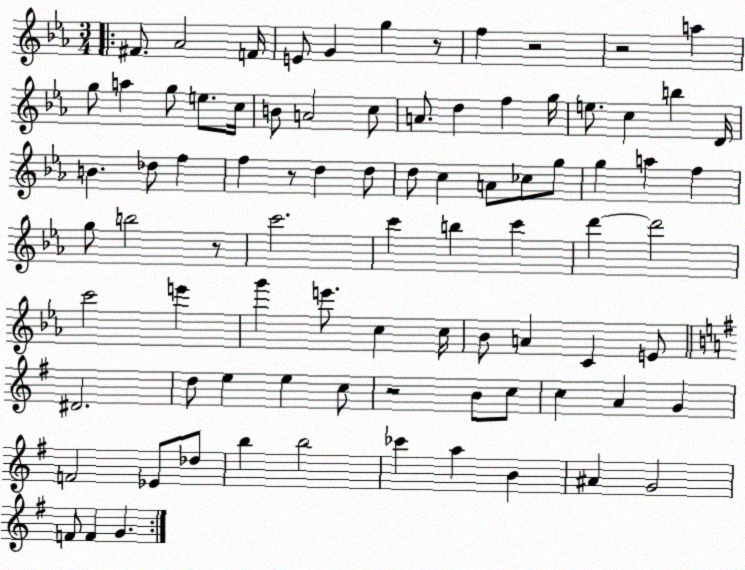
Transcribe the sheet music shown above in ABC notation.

X:1
T:
M:3/4
L:1/8
K:Eb
|: ^F3/2 A4 =F/2 | =E G2 g2 z | f2 z4 | z4 =a2 |
g =a2 g =e3/2 c/2 | =B =A4 c | =A3/2 d2 f2 g/2 | =e3/2 c2 =b2 D/2 |
=B3 _d f2 | f2 z d2 d | d c2 =A _c g | g2 =a2 f2 |
g =b4 z | c'6 | c'2 =b2 c'2 | d'2- d'4 |
c'4 =e'2 | g'2 =e'3/2 c2 c/2 | B =A2 C2 =E ||
K:Em
^D6 | d e2 e2 c | z4 B c | c2 A2 G2 |
=F4 _E _d | b2 b4 | _c'2 a2 B2 | ^A2 G4 |
=F =F2 G3 :|